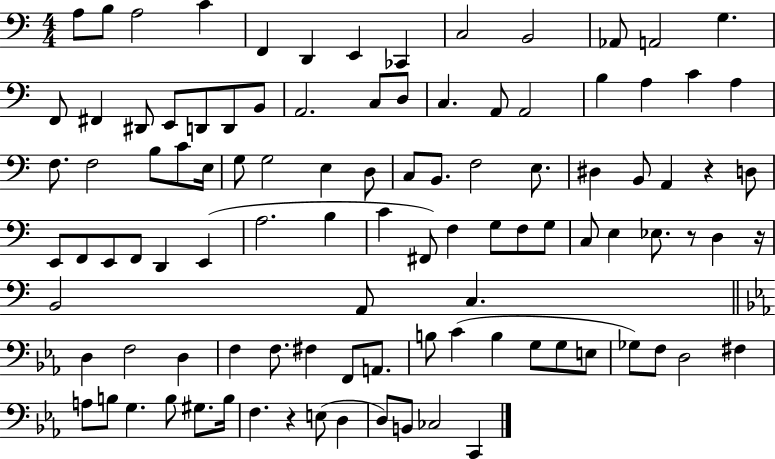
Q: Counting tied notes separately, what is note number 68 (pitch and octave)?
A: C3